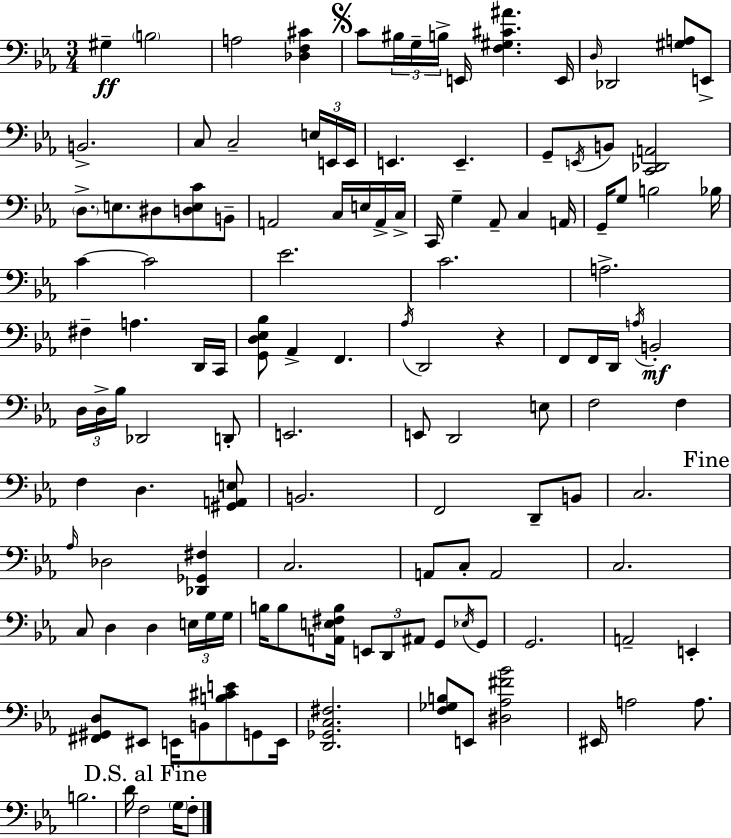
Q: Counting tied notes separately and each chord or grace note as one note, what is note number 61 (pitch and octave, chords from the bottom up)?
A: F2